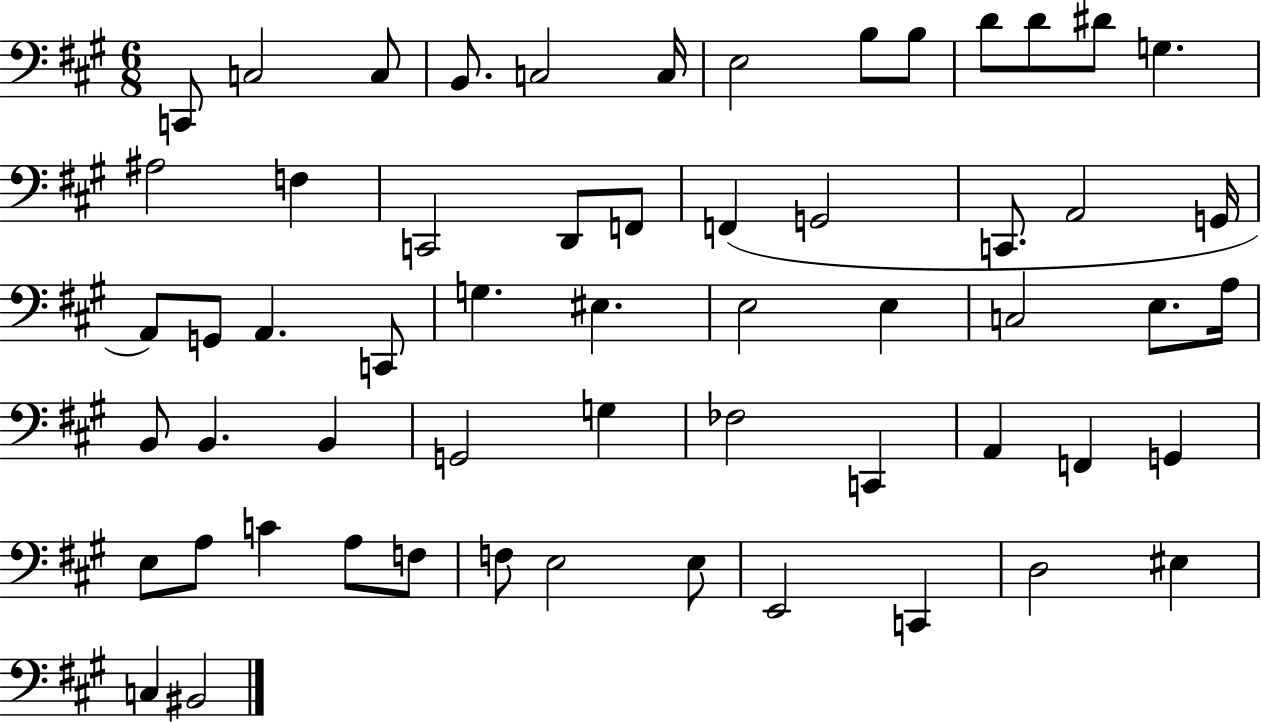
{
  \clef bass
  \numericTimeSignature
  \time 6/8
  \key a \major
  c,8 c2 c8 | b,8. c2 c16 | e2 b8 b8 | d'8 d'8 dis'8 g4. | \break ais2 f4 | c,2 d,8 f,8 | f,4( g,2 | c,8. a,2 g,16 | \break a,8) g,8 a,4. c,8 | g4. eis4. | e2 e4 | c2 e8. a16 | \break b,8 b,4. b,4 | g,2 g4 | fes2 c,4 | a,4 f,4 g,4 | \break e8 a8 c'4 a8 f8 | f8 e2 e8 | e,2 c,4 | d2 eis4 | \break c4 bis,2 | \bar "|."
}